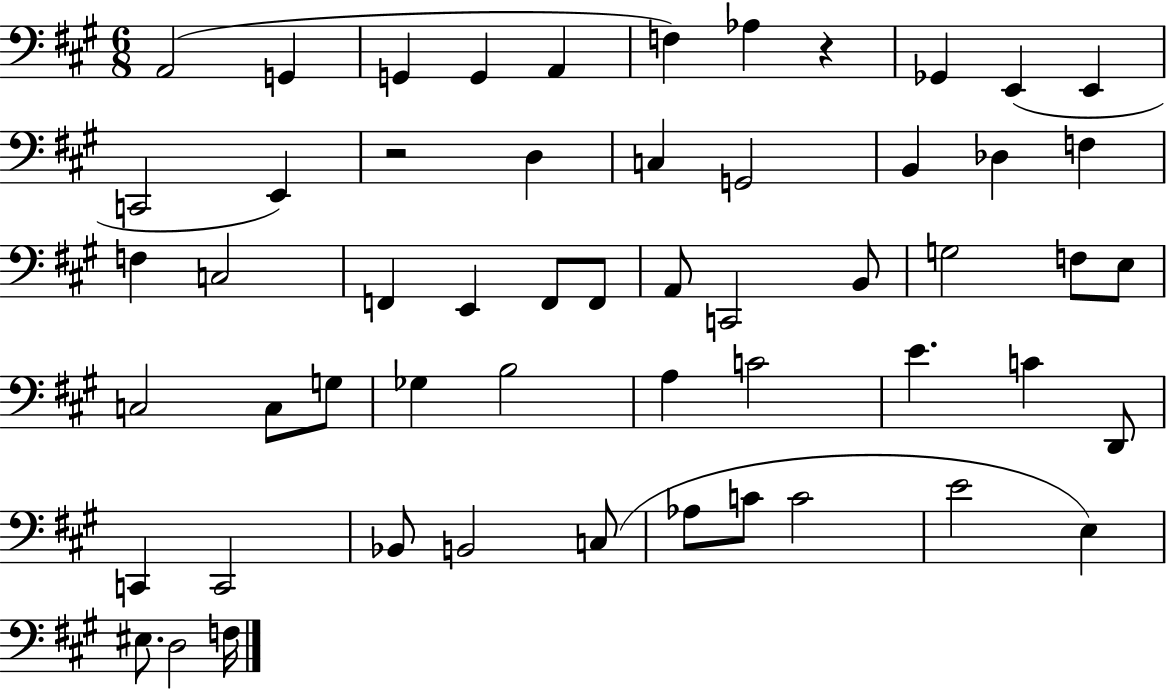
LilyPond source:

{
  \clef bass
  \numericTimeSignature
  \time 6/8
  \key a \major
  a,2( g,4 | g,4 g,4 a,4 | f4) aes4 r4 | ges,4 e,4( e,4 | \break c,2 e,4) | r2 d4 | c4 g,2 | b,4 des4 f4 | \break f4 c2 | f,4 e,4 f,8 f,8 | a,8 c,2 b,8 | g2 f8 e8 | \break c2 c8 g8 | ges4 b2 | a4 c'2 | e'4. c'4 d,8 | \break c,4 c,2 | bes,8 b,2 c8( | aes8 c'8 c'2 | e'2 e4) | \break eis8. d2 f16 | \bar "|."
}